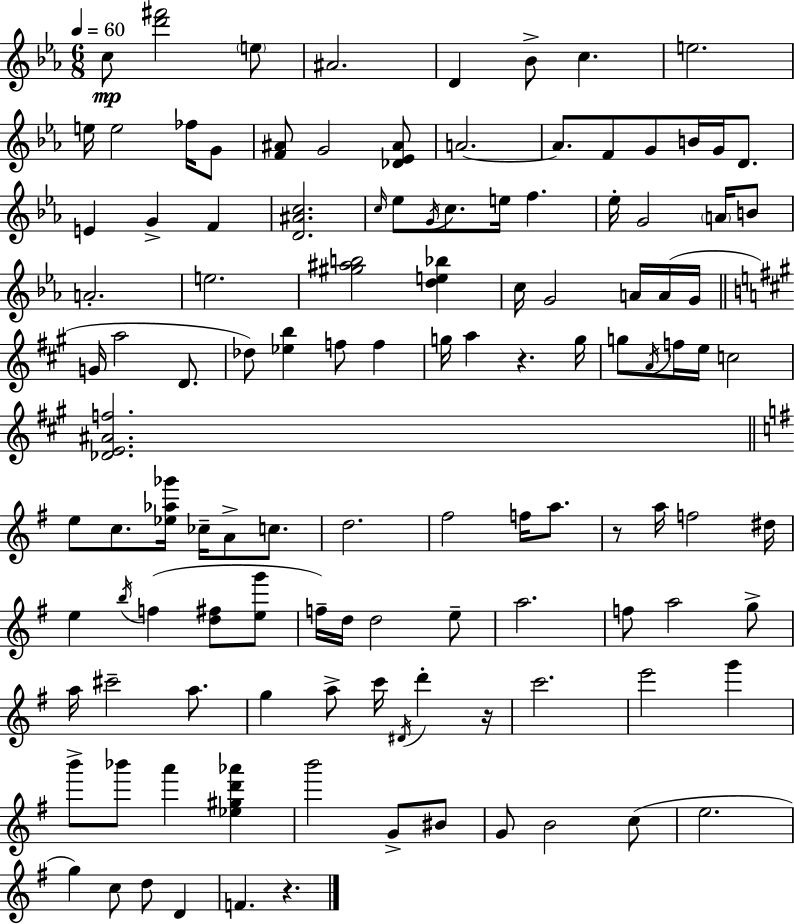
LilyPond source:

{
  \clef treble
  \numericTimeSignature
  \time 6/8
  \key c \minor
  \tempo 4 = 60
  c''8\mp <d''' fis'''>2 \parenthesize e''8 | ais'2. | d'4 bes'8-> c''4. | e''2. | \break e''16 e''2 fes''16 g'8 | <f' ais'>8 g'2 <des' ees' ais'>8 | a'2.~ | a'8. f'8 g'8 b'16 g'16 d'8. | \break e'4 g'4-> f'4 | <d' ais' c''>2. | \grace { c''16 } ees''8 \acciaccatura { g'16 } c''8. e''16 f''4. | ees''16-. g'2 \parenthesize a'16 b'8 | \break a'2.-. | e''2. | <gis'' ais'' b''>2 <d'' e'' bes''>4 | c''16 g'2 a'16 a'16( g'16 | \break \bar "||" \break \key a \major g'16 a''2 d'8. | des''8) <ees'' b''>4 f''8 f''4 | g''16 a''4 r4. g''16 | g''8 \acciaccatura { a'16 } f''16 e''16 c''2 | \break <des' e' ais' f''>2. | \bar "||" \break \key e \minor e''8 c''8. <ees'' aes'' ges'''>16 ces''16-- a'8-> c''8. | d''2. | fis''2 f''16 a''8. | r8 a''16 f''2 dis''16 | \break e''4 \acciaccatura { b''16 }( f''4 <d'' fis''>8 <e'' g'''>8 | f''16--) d''16 d''2 e''8-- | a''2. | f''8 a''2 g''8-> | \break a''16 cis'''2-- a''8. | g''4 a''8-> c'''16 \acciaccatura { dis'16 } d'''4-. r16 | c'''2. | e'''2 g'''4 | \break b'''8-> bes'''8 a'''4 <ees'' gis'' d''' aes'''>4 | b'''2 g'8-> bis'8 | g'8 b'2 c''8( | e''2. | \break g''4) c''8 d''8 d'4 | f'4. r4. | \bar "|."
}